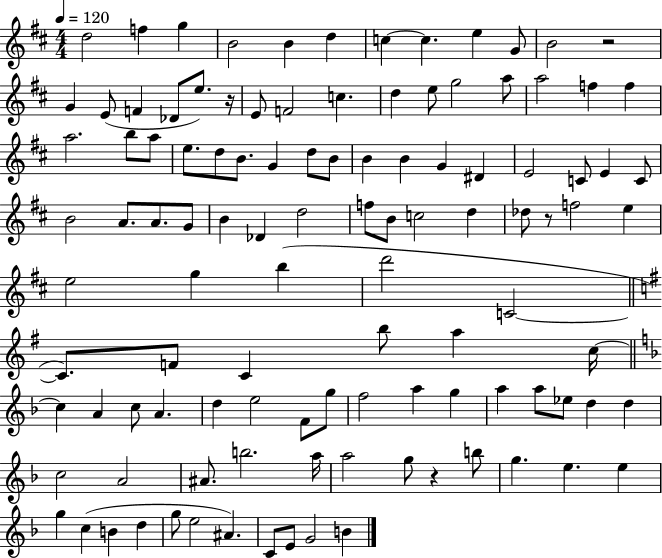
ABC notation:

X:1
T:
M:4/4
L:1/8
Q:1/4=120
K:D
d4 =f2 g2 | B4 B2 d2 | =c2- =c3 e2 G | B4 z4 |
G2 (E =F2 _D e3/2) z/2 | E =F4 =c3 | d2 e g4 a | a4 =f2 =f2 |
a6 b a | e3/2 d B3/2 G2 d B | B2 B2 G2 ^D2 | E4 =C E2 =C |
B4 A3/2 A3/2 G | B2 _D2 =d4 | =f B =c4 d2 | _d z =f4 e2 |
e4 g2 (b2 | d'4 =C4- ||
K:Em
C3/2) =F C2 b a2 c/2- ||
K:F
c2 A2 c A3 | d2 e4 F g | f4 a2 g2 | a2 a _e d2 d2 |
c4 A4 | ^A3/2 =b6 =a/2 | a4 g z2 =b | g3 e3 e2 |
g2 (c2 =B2 d2 | g e4 ^A3) | C E G4 =B2 |]